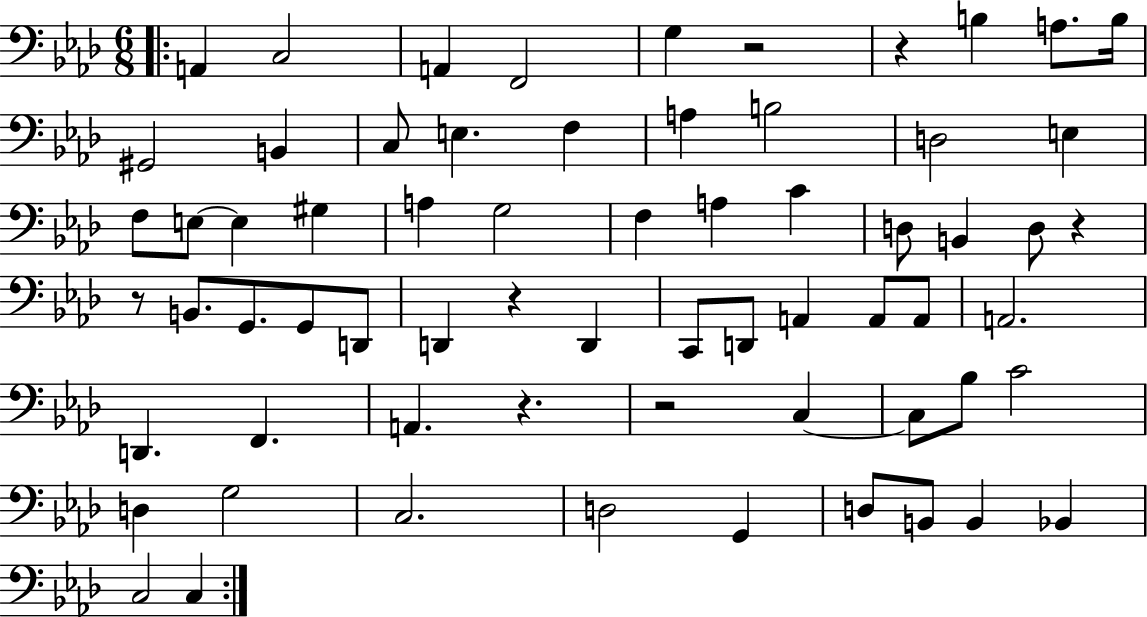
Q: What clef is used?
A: bass